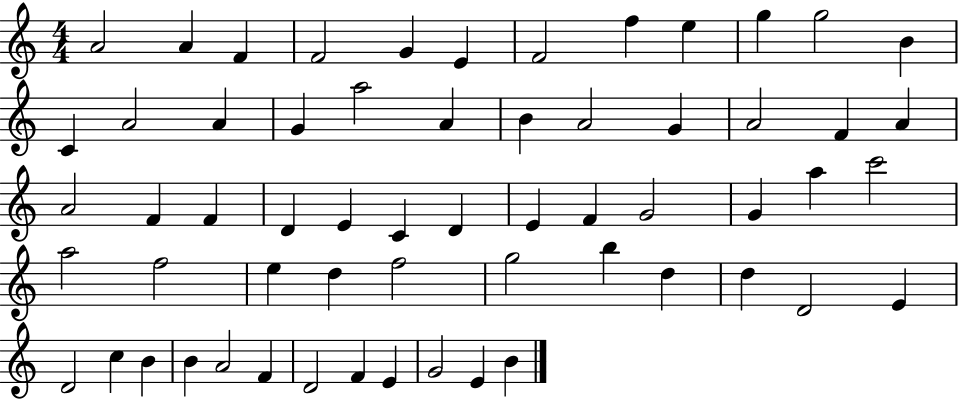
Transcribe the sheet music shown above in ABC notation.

X:1
T:
M:4/4
L:1/8
K:C
A4 A2 F2 | F4 G2 E2 | F4 f2 e2 | g2 g4 B2 |
C2 A4 A2 | G2 a4 A2 | B2 A4 G2 | A4 F2 A2 |
A4 F2 F2 | D2 E2 C2 D2 | E2 F2 G4 | G2 a2 c'4 |
a4 f4 | e2 d2 f4 | g4 b2 d2 | d2 D4 E2 |
D4 c2 B2 | B2 A4 F2 | D4 F2 E2 | G4 E2 B2 |]